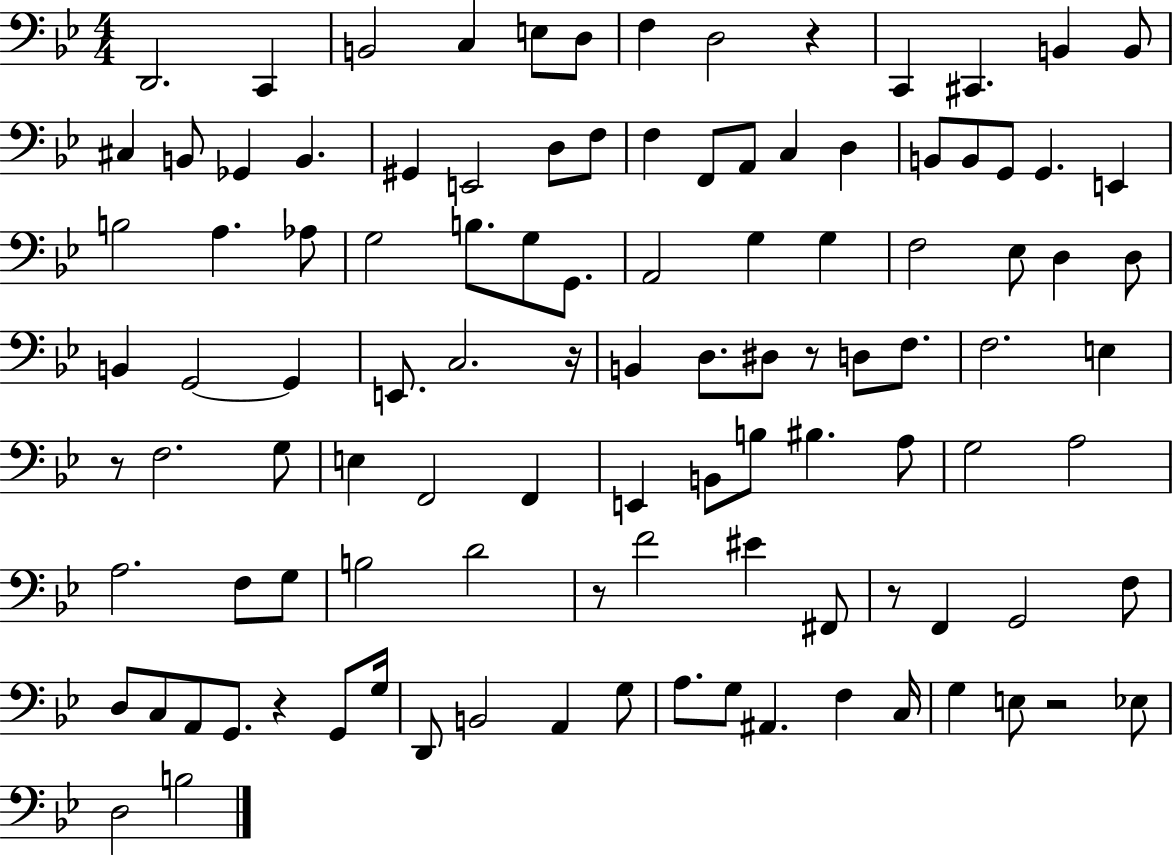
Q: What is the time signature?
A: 4/4